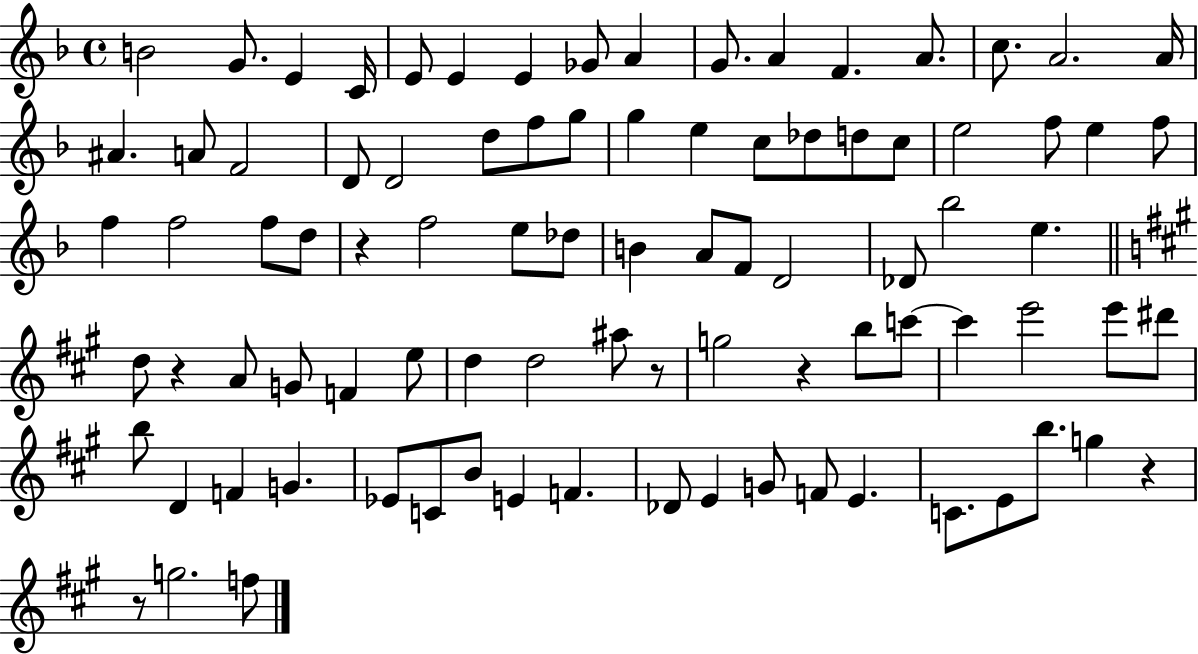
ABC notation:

X:1
T:
M:C
L:1/8
K:F
=B4 G3/2 E2 C/2 | E E2 E2 _G A2 | G3/2 A2 F3 A3/2 | c3/2 A6 A/2 |
^A3 =A F4 | D D4 d f g | g2 e2 c _d =d c | e4 f e2 f |
f2 f4 f d | z2 f4 e _d | =B2 A F D4 | _D b4 e3 ||
K:A
d z2 A =G =F2 e | d2 d4 ^a z | =g4 z2 b =c'- | =c'2 e'4 e' ^d' |
b D2 =F2 =G3 | _E =C B =E2 =F3 | _D E2 =G =F E3 | =C3/2 E b3/2 =g2 z2 |
z =g6 =f |]